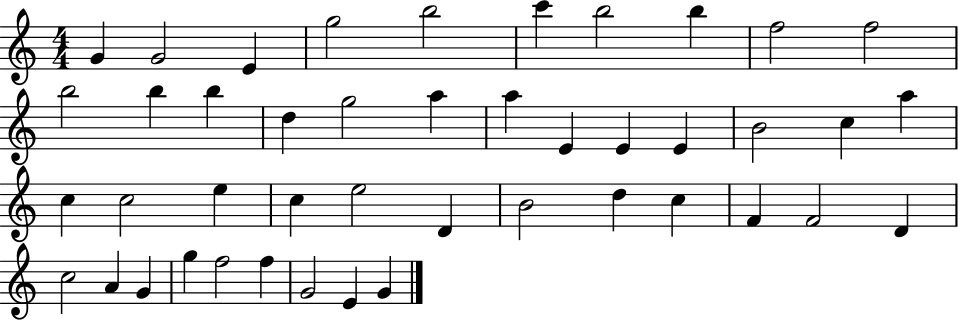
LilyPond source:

{
  \clef treble
  \numericTimeSignature
  \time 4/4
  \key c \major
  g'4 g'2 e'4 | g''2 b''2 | c'''4 b''2 b''4 | f''2 f''2 | \break b''2 b''4 b''4 | d''4 g''2 a''4 | a''4 e'4 e'4 e'4 | b'2 c''4 a''4 | \break c''4 c''2 e''4 | c''4 e''2 d'4 | b'2 d''4 c''4 | f'4 f'2 d'4 | \break c''2 a'4 g'4 | g''4 f''2 f''4 | g'2 e'4 g'4 | \bar "|."
}